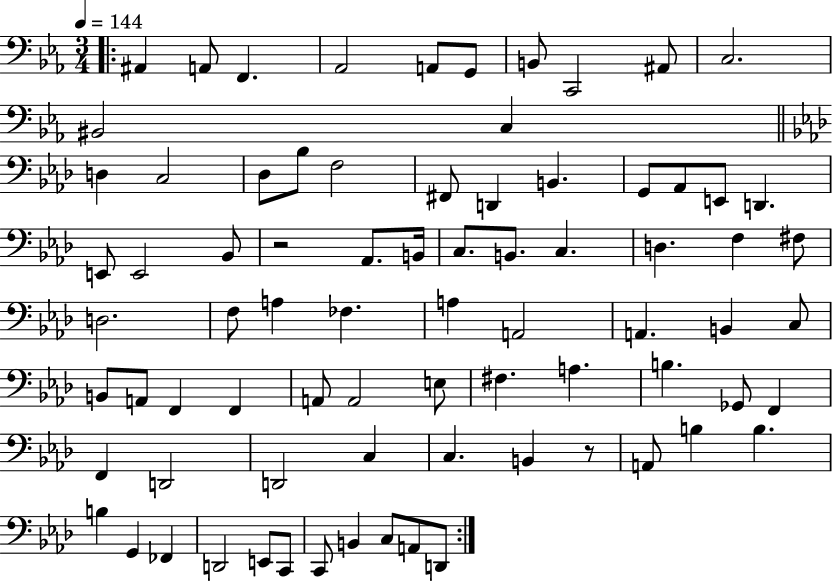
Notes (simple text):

A#2/q A2/e F2/q. Ab2/h A2/e G2/e B2/e C2/h A#2/e C3/h. B#2/h C3/q D3/q C3/h Db3/e Bb3/e F3/h F#2/e D2/q B2/q. G2/e Ab2/e E2/e D2/q. E2/e E2/h Bb2/e R/h Ab2/e. B2/s C3/e. B2/e. C3/q. D3/q. F3/q F#3/e D3/h. F3/e A3/q Fb3/q. A3/q A2/h A2/q. B2/q C3/e B2/e A2/e F2/q F2/q A2/e A2/h E3/e F#3/q. A3/q. B3/q. Gb2/e F2/q F2/q D2/h D2/h C3/q C3/q. B2/q R/e A2/e B3/q B3/q. B3/q G2/q Fb2/q D2/h E2/e C2/e C2/e B2/q C3/e A2/e D2/e